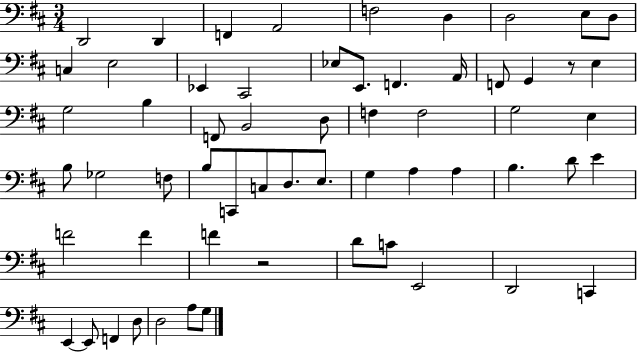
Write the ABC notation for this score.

X:1
T:
M:3/4
L:1/8
K:D clef=bass
D,,4 D,,2 | =F,,2 A,,4 | =F,4 D,2 | D,4 E, D, |
=C,2 E,4 | _E,,2 C,,4 | _E, =E,,3/2 =F,,3 A,,/2 | =F,, G,,2 z E,2 |
G,4 B,2 | =F,, B,,4 D, | =F,2 =F,4 | G,4 E,2 |
B, _G,4 =F, | B, =C,, =C, D,3/2 E,3/2 | G,2 A,2 A,2 | B,3 D E2 |
=F4 =F2 | =F2 z4 | D =C E,,4 | D,,4 =C,,2 |
E,,2- E,, =F,,2 D, | D,4 A, G, |]